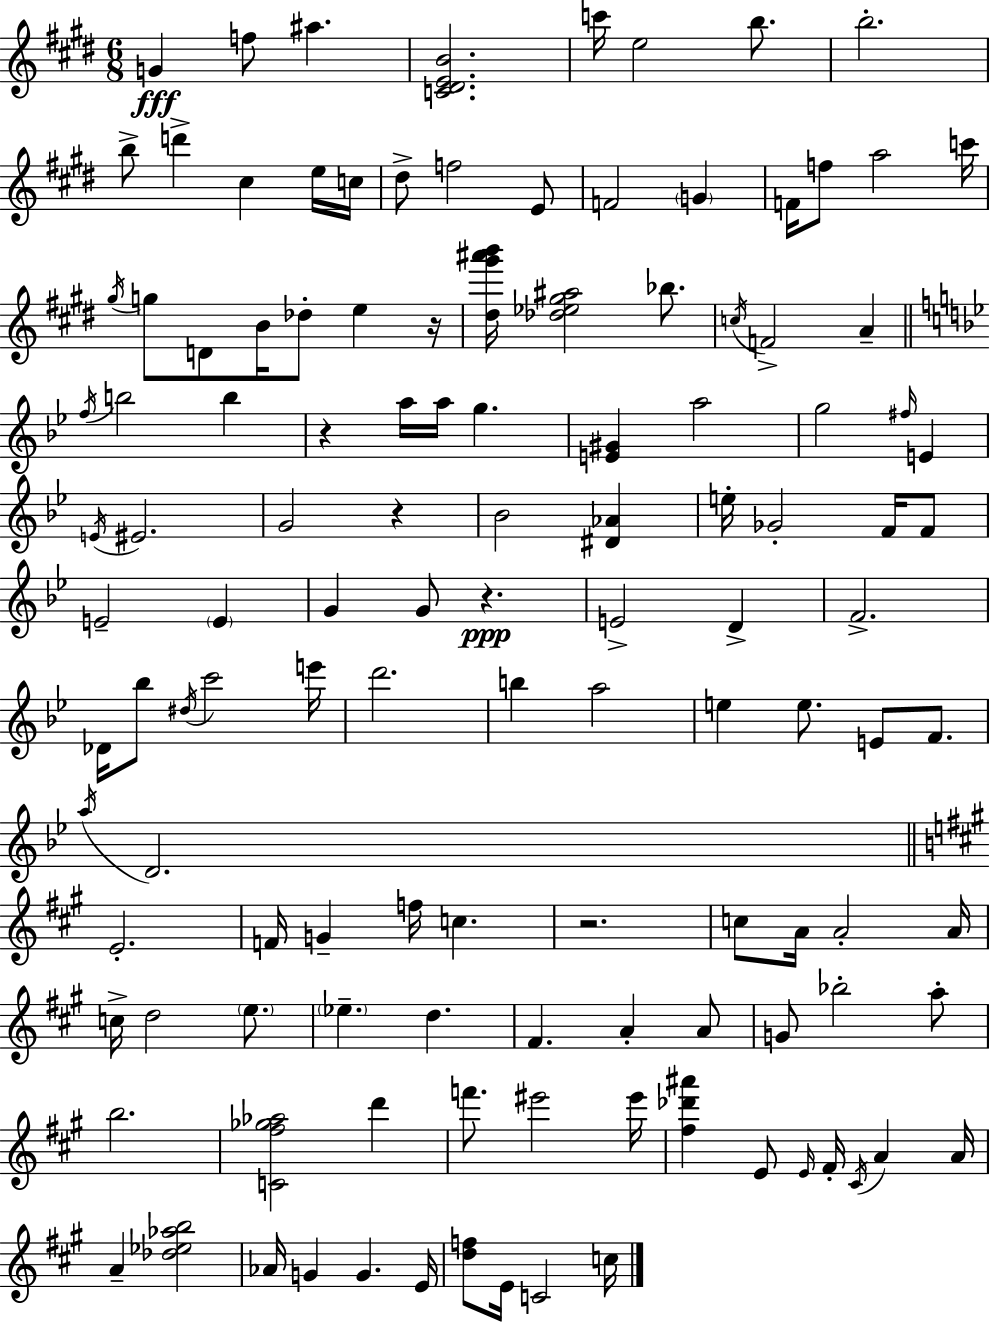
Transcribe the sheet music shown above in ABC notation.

X:1
T:
M:6/8
L:1/8
K:E
!fff!=G2 =f ^a3 | [=CDEB]6 | =c'/2 e4 b3/2 | .b6 |
!accent!b !accent!=d'2 c2 e/2 =c/2 | !accent!d =f4 E | =F4 =G2 | =F/2 =f a4 =c'/2 |
{/g/2} =g =D B/2 ._d e2 z/2 | [dg'^a'b']/2 [_d_eg^a]4 _b3/2 | {/=c/2} !accent!=F4 !tenuto!A2 ||
K:Gm
{/f/2} =b4 =b2 | z2 a/2 a/2 g3 | [=E^G]2 a4 | g4 {^f/2} =E2 |
{/=E/2} ^E6 | G4 z2 | B4 [^D_A]2 | .=e/2 ._G4 F/2 F |
!tenuto!=E4 =E2 | G2 G !ppp!z3 | !accent!=E4 !accent!D2 | !accent!F6 |
_D/2 b {/^d/2} c'4 =e'/2 | d'6 | =b2 a4 | =e2 =e3/2 =E F3/2 |
{/a/2} D6 ||
K:A
.E6 | =F/2 !tenuto!=G2 =f/2 =c3 | z6 | =c A/2 .A4 A/2 |
!accent!=c/2 d4 e3/2 | !tenuto!_e3 d3 | F3 .A2 A | =G ._b4 .a |
b6 | [=Cf_g_a]4 d'2 | =f'3/2 ^e'4 ^e'/2 | [f_d'^a']2 E {E/2} .F/2 {/C/2} =A2 =A/2 |
!tenuto!A2 [_d_e_ab]4 | _A/2 =G2 =G3 E/2 | [d=f] E/2 =C4 =c/2 |]